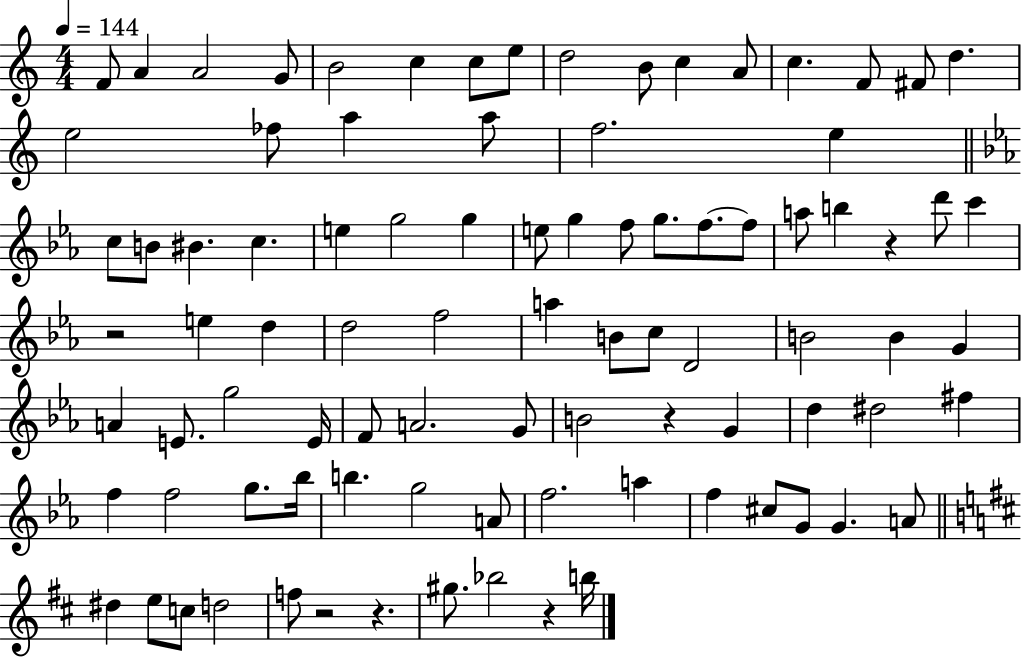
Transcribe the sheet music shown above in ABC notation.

X:1
T:
M:4/4
L:1/8
Q:1/4=144
K:C
F A2 A4 G | B4 c2 c e | d4 B c2 A | c3 F ^F d3 |
e4 _f a2 a | f6 e2 ||
K:Cm
c =B ^B3 c3 | =e2 g4 g2 | =e g2 f g3/2 f3/2- f | =a =b2 z2 d' c'2 |
z4 =e2 d2 | d4 f4 | =a2 =B c D4 | =B4 =B2 G2 |
=A2 =E3/2 g4 =E/2 | F =A6 G | =B4 z2 G2 | d2 ^d4 ^f2 |
f2 f4 g3/2 b/2 | =b3 g4 =A | f6 =a2 | f2 ^c G G3 =A ||
K:Bm
^d2 e =c =d4 | =f z4 z3 | ^g3/2 _b4 z2 =b/2 |]